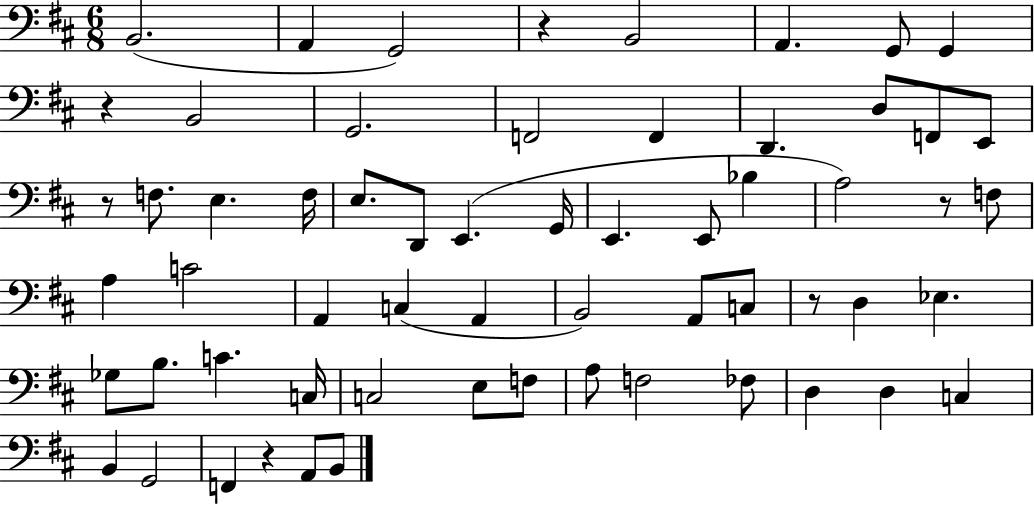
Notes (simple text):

B2/h. A2/q G2/h R/q B2/h A2/q. G2/e G2/q R/q B2/h G2/h. F2/h F2/q D2/q. D3/e F2/e E2/e R/e F3/e. E3/q. F3/s E3/e. D2/e E2/q. G2/s E2/q. E2/e Bb3/q A3/h R/e F3/e A3/q C4/h A2/q C3/q A2/q B2/h A2/e C3/e R/e D3/q Eb3/q. Gb3/e B3/e. C4/q. C3/s C3/h E3/e F3/e A3/e F3/h Fb3/e D3/q D3/q C3/q B2/q G2/h F2/q R/q A2/e B2/e